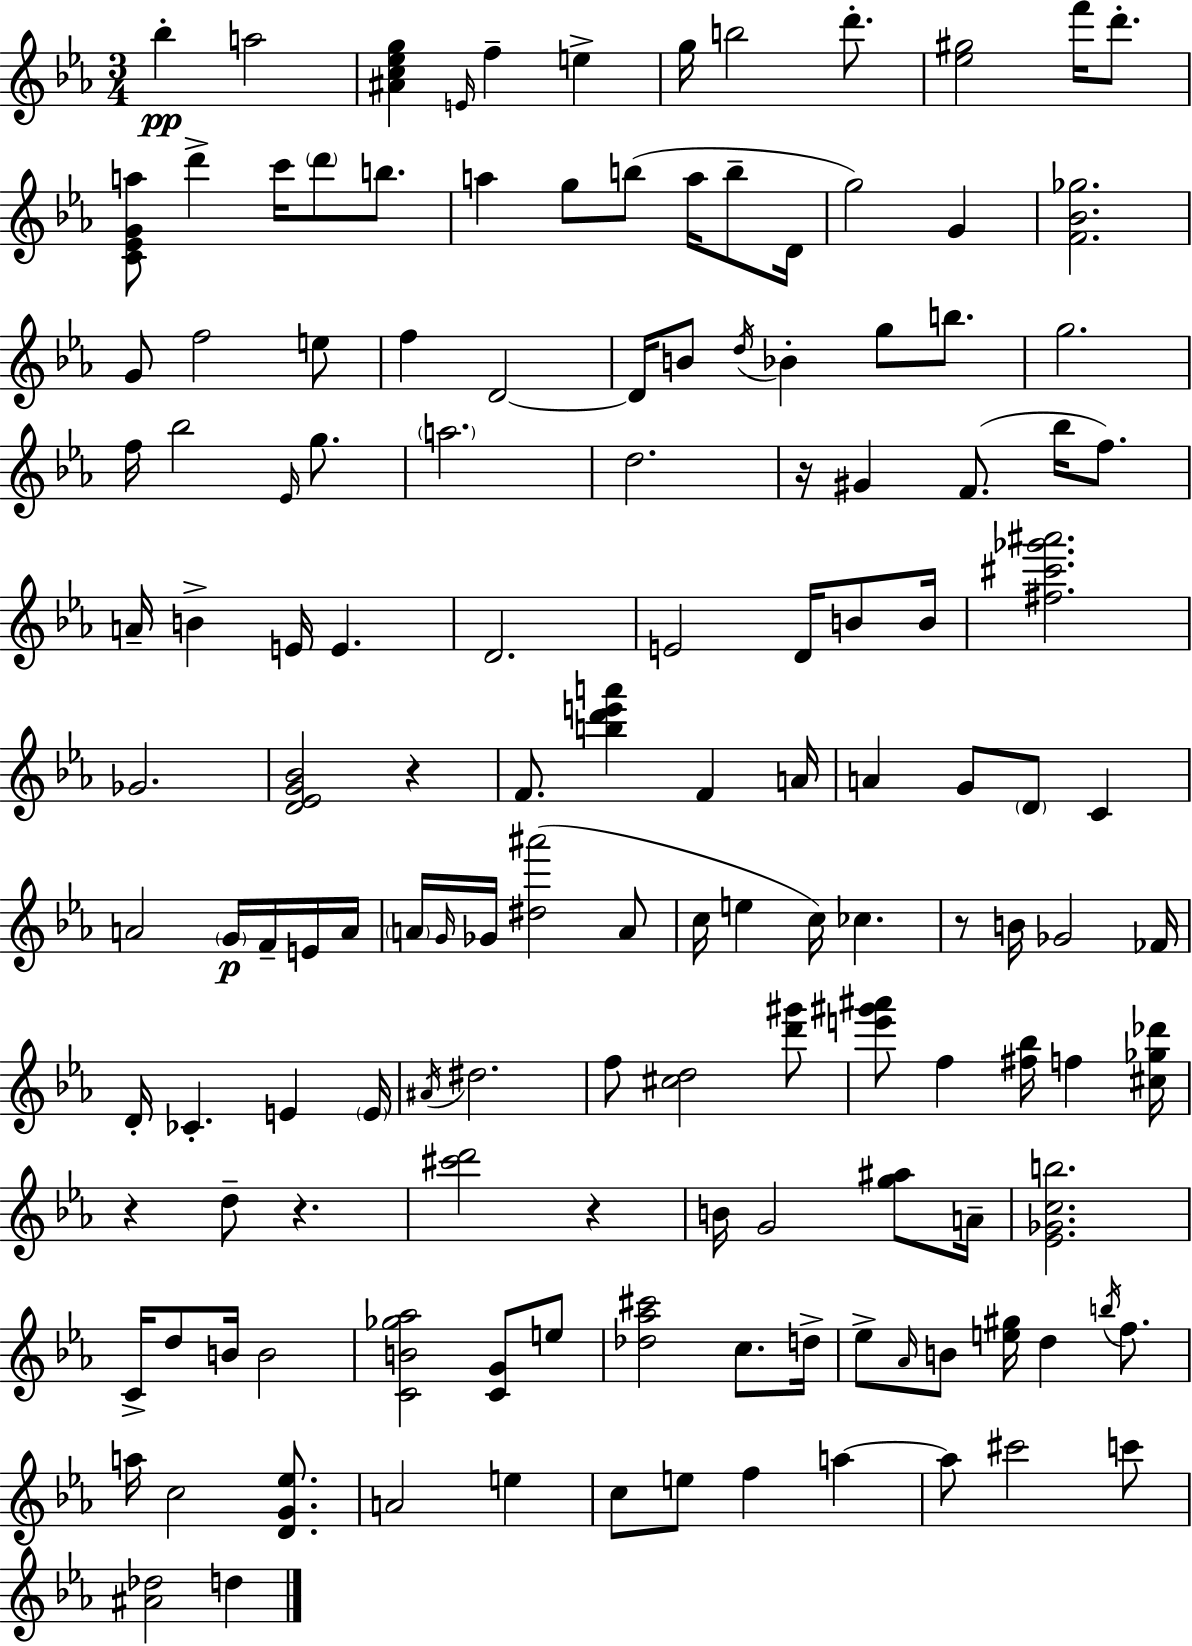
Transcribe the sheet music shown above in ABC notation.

X:1
T:
M:3/4
L:1/8
K:Eb
!pp!.b2 =a4 | [^Aceg]2 {=E/2} !tenuto!f2 !accent!=e2 | g/2 =b4 .d'3/2 | [e^g]4 f'/2 .d'3/2 |
[CEG=a] !accent!d'2 c'/2 d' =b3/2 | =a2 g (=b =a/2 !tenuto!=b D/2 | g4) G2 | [FB_g]6 |
G f4 =e | f2 D4- | D/2 =B {/d/2} ._B2 g =b3/2 | g6 |
f/2 b4 {E/2} g3/2 | =a6 | d6 | z/2 ^G2 (F3/2 b/2 f3/2) |
!tenuto!=A/2 !accent!=B2 =E/2 =E3 | D6 | =E4 D/2 =B =B/2 | [^f^c'_g'^a']6 |
_G6 | [DEGB]4 z2 | F3/2 [=bd'=e'=a']2 F2 =A/2 | =A2 G D C2 |
=A4 !p!G/2 !tenuto!F/2 =E/2 =A/2 | =A/2 {G/2} _G/2 ([^d^a']4 =A | c/2 =e2 c/2) _c3 | z =B/2 _G4 _F/2 |
.D/2 ._C3 =E2 =E/2 | {/^A/2} ^d6 | f [^cd]4 [d'^g'] | [=e'^g'^a'] f2 [^fb]/2 =f2 [^c_g_d']/2 |
z2 !tenuto!d z3 | [^c'd']4 z2 | =B/2 G4 [g^a] !tenuto!=A/2 | [E_Gc=b]6 |
!accent!C/2 d =B/2 =B4 | [C=B_ga]4 [C=G] =e | [_da^c']4 =c3/2 !accent!=d/2 | !accent!e {A/2} =B [=e^g]/2 d2 {/=b/2} f3/2 |
=a/2 c4 [DGe]3/2 | =A4 =e2 | c =e f2 =a2- | =a ^c'4 =c' |
[^A_d]4 =d2 |]